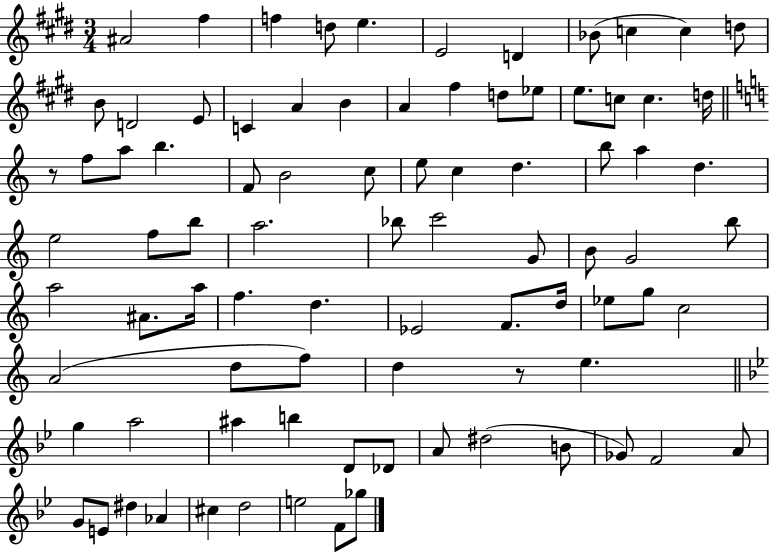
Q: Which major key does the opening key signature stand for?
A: E major